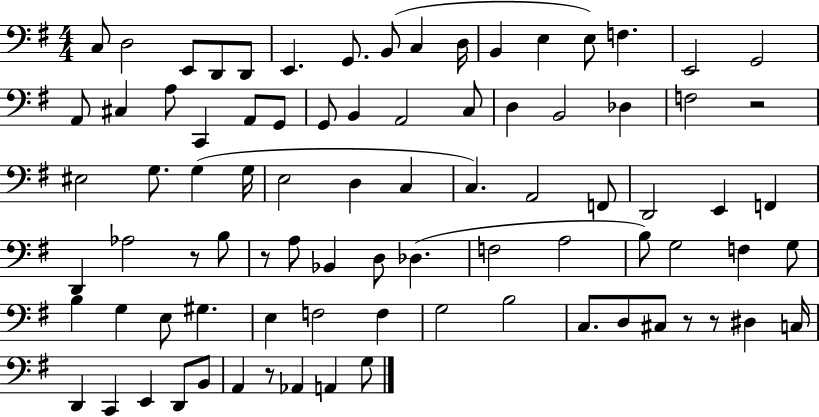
C3/e D3/h E2/e D2/e D2/e E2/q. G2/e. B2/e C3/q D3/s B2/q E3/q E3/e F3/q. E2/h G2/h A2/e C#3/q A3/e C2/q A2/e G2/e G2/e B2/q A2/h C3/e D3/q B2/h Db3/q F3/h R/h E#3/h G3/e. G3/q G3/s E3/h D3/q C3/q C3/q. A2/h F2/e D2/h E2/q F2/q D2/q Ab3/h R/e B3/e R/e A3/e Bb2/q D3/e Db3/q. F3/h A3/h B3/e G3/h F3/q G3/e B3/q G3/q E3/e G#3/q. E3/q F3/h F3/q G3/h B3/h C3/e. D3/e C#3/e R/e R/e D#3/q C3/s D2/q C2/q E2/q D2/e B2/e A2/q R/e Ab2/q A2/q G3/e